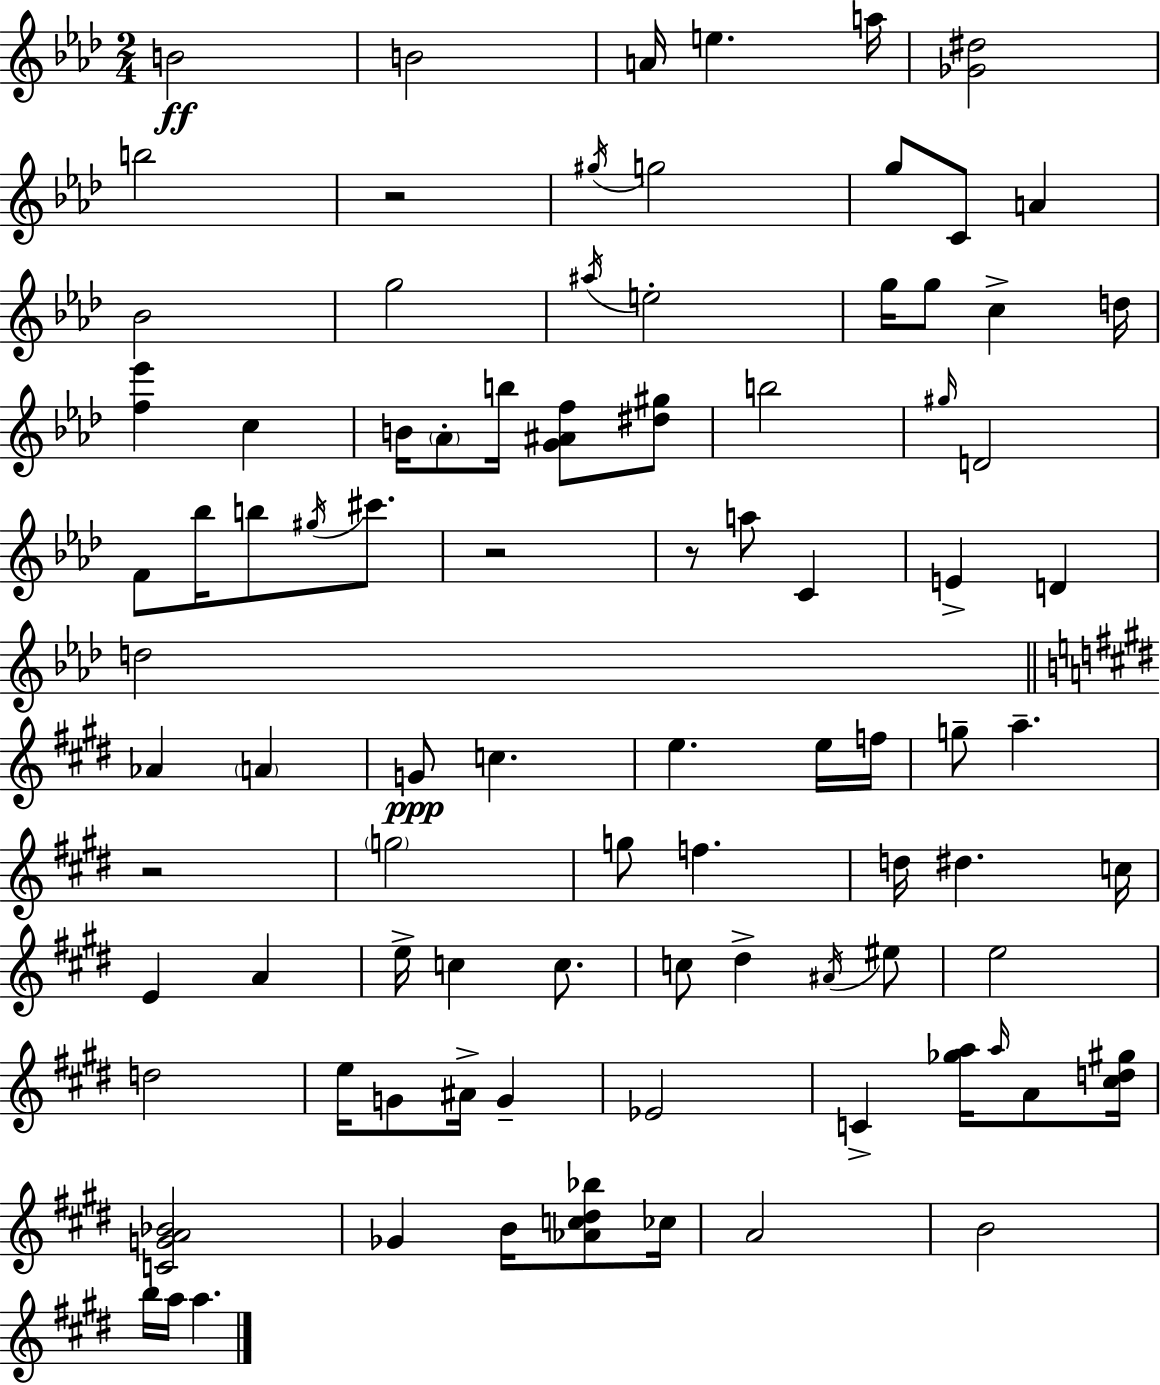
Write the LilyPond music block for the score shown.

{
  \clef treble
  \numericTimeSignature
  \time 2/4
  \key f \minor
  b'2\ff | b'2 | a'16 e''4. a''16 | <ges' dis''>2 | \break b''2 | r2 | \acciaccatura { gis''16 } g''2 | g''8 c'8 a'4 | \break bes'2 | g''2 | \acciaccatura { ais''16 } e''2-. | g''16 g''8 c''4-> d''16 | \break <f'' ees'''>4 c''4 | b'16 \parenthesize aes'8-. b''16 <g' ais' f''>8 <dis'' gis''>8 | b''2 | \grace { gis''16 } d'2 | \break f'8 bes''16 b''8 \acciaccatura { gis''16 } cis'''8. | r2 | r8 a''8 c'4 | e'4-> d'4 | \break d''2 | \bar "||" \break \key e \major aes'4 \parenthesize a'4 | g'8\ppp c''4. | e''4. e''16 f''16 | g''8-- a''4.-- | \break r2 | \parenthesize g''2 | g''8 f''4. | d''16 dis''4. c''16 | \break e'4 a'4 | e''16-> c''4 c''8. | c''8 dis''4-> \acciaccatura { ais'16 } eis''8 | e''2 | \break d''2 | e''16 g'8 ais'16-> g'4-- | ees'2 | c'4-> <ges'' a''>16 \grace { a''16 } a'8 <cis'' d'' gis''>16 | \break <c' g' a' bes'>2 | ges'4 b'16 <aes' c'' dis'' bes''>8 ces''16 | a'2 | b'2 | \break b''16 a''16 a''4. | \bar "|."
}